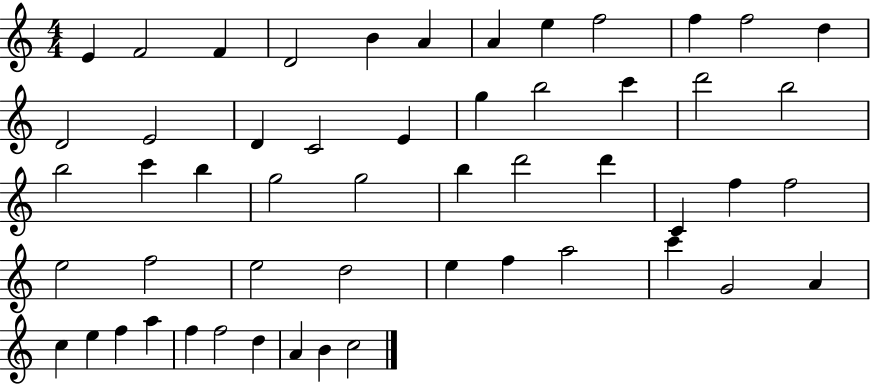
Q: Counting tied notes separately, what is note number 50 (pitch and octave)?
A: D5